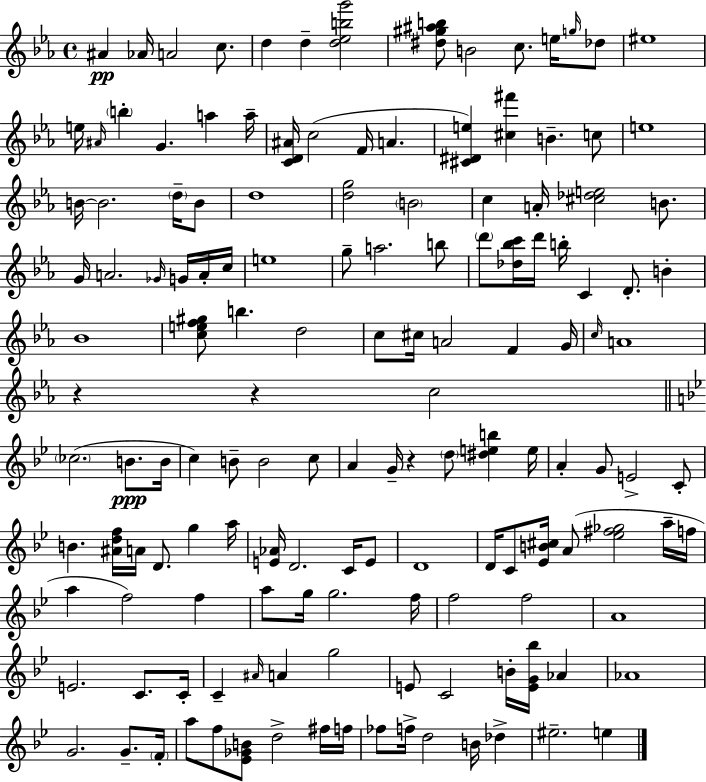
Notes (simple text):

A#4/q Ab4/s A4/h C5/e. D5/q D5/q [D5,Eb5,B5,G6]/h [D#5,G#5,A#5,B5]/e B4/h C5/e. E5/s {G5/s} Db5/e E#5/w E5/s {A#4/s} B5/q G4/q. A5/q A5/s [C4,D4,A#4]/s C5/h F4/s A4/q. [C#4,D#4,E5]/q [C#5,F#6]/q B4/q. C5/e E5/w B4/s B4/h. D5/s B4/e D5/w [D5,G5]/h B4/h C5/q A4/s [C#5,Db5,E5]/h B4/e. G4/s A4/h. {Gb4/s} G4/s A4/s C5/s E5/w G5/e A5/h. B5/e D6/e [Db5,Bb5,C6]/s D6/s B5/s C4/q D4/e. B4/q Bb4/w [C5,E5,F5,G#5]/e B5/q. D5/h C5/e C#5/s A4/h F4/q G4/s {C5/s} A4/w R/q R/q C5/h Cb5/h. B4/e. B4/s C5/q B4/e B4/h C5/e A4/q G4/s R/q D5/e [D#5,E5,B5]/q E5/s A4/q G4/e E4/h C4/e B4/q. [A#4,D5,F5]/s A4/s D4/e. G5/q A5/s [E4,Ab4]/s D4/h. C4/s E4/e D4/w D4/s C4/e [Eb4,B4,C#5]/s A4/e [Eb5,F#5,Gb5]/h A5/s F5/s A5/q F5/h F5/q A5/e G5/s G5/h. F5/s F5/h F5/h A4/w E4/h. C4/e. C4/s C4/q {A#4/s} A4/q G5/h E4/e C4/h B4/s [E4,G4,Bb5]/s Ab4/q Ab4/w G4/h. G4/e. F4/s A5/e F5/e [Eb4,Gb4,B4]/e D5/h F#5/s F5/s Fb5/e F5/s D5/h B4/s Db5/q E#5/h. E5/q